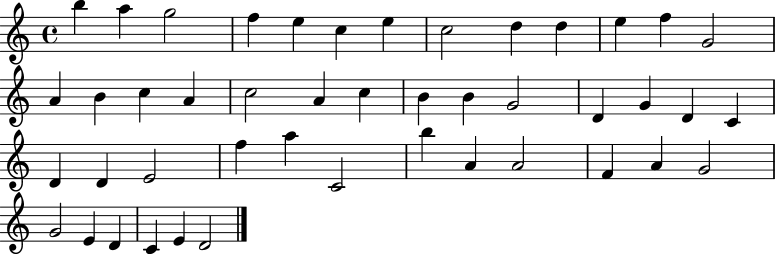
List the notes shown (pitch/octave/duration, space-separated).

B5/q A5/q G5/h F5/q E5/q C5/q E5/q C5/h D5/q D5/q E5/q F5/q G4/h A4/q B4/q C5/q A4/q C5/h A4/q C5/q B4/q B4/q G4/h D4/q G4/q D4/q C4/q D4/q D4/q E4/h F5/q A5/q C4/h B5/q A4/q A4/h F4/q A4/q G4/h G4/h E4/q D4/q C4/q E4/q D4/h